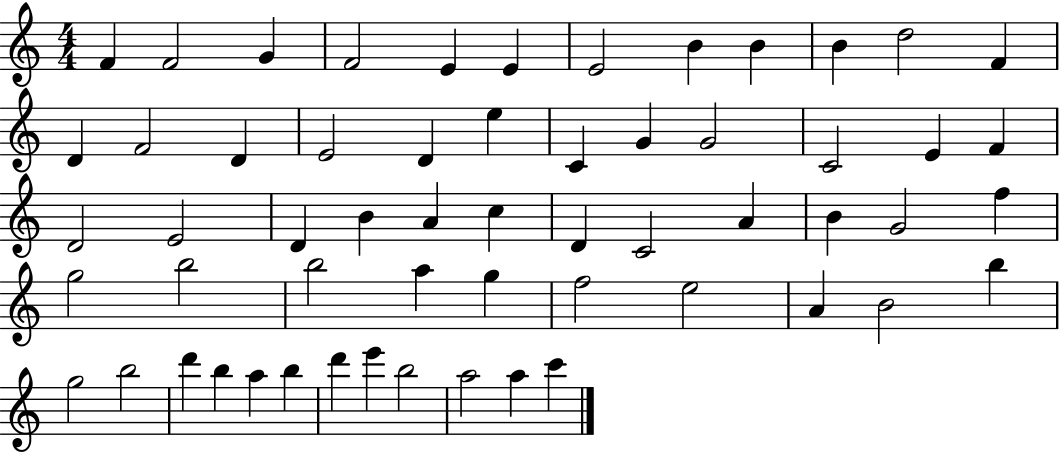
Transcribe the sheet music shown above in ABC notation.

X:1
T:
M:4/4
L:1/8
K:C
F2 F4 G2 | F4 E2 E2 | E4 B2 B2 | B2 d4 F2 |
D2 F4 D2 | E4 D2 e2 | C2 G2 G4 | C4 E2 F2 |
D4 E4 | D2 B2 A2 c2 | D2 C4 A2 | B2 G4 f2 |
g4 b4 | b4 a2 g2 | f4 e4 | A2 B4 b2 |
g4 b4 | d'2 b2 a2 b2 | d'2 e'2 b4 | a4 a2 c'2 |]